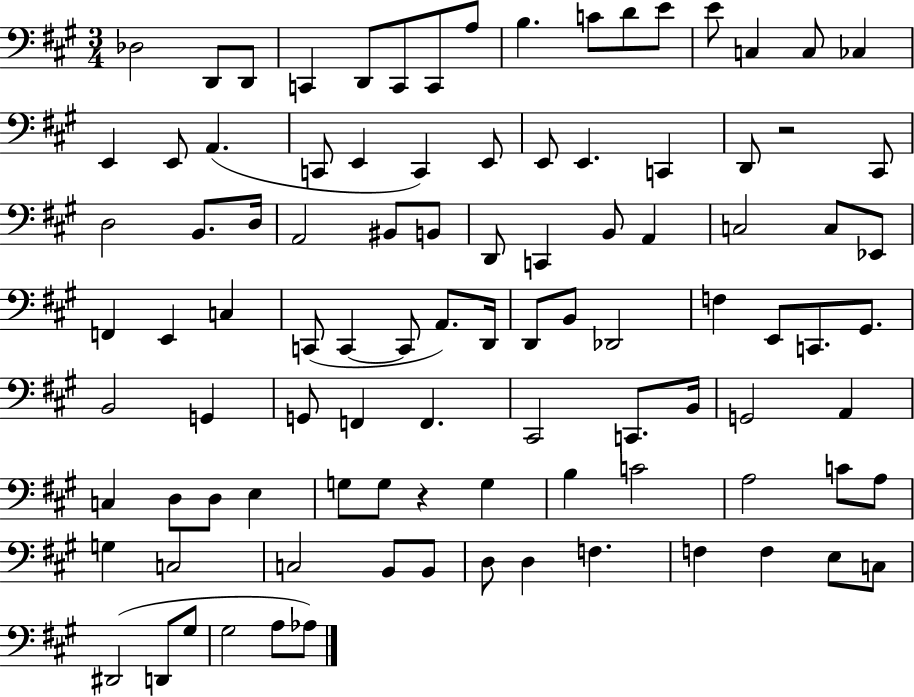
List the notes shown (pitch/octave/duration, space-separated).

Db3/h D2/e D2/e C2/q D2/e C2/e C2/e A3/e B3/q. C4/e D4/e E4/e E4/e C3/q C3/e Cb3/q E2/q E2/e A2/q. C2/e E2/q C2/q E2/e E2/e E2/q. C2/q D2/e R/h C#2/e D3/h B2/e. D3/s A2/h B#2/e B2/e D2/e C2/q B2/e A2/q C3/h C3/e Eb2/e F2/q E2/q C3/q C2/e C2/q C2/e A2/e. D2/s D2/e B2/e Db2/h F3/q E2/e C2/e. G#2/e. B2/h G2/q G2/e F2/q F2/q. C#2/h C2/e. B2/s G2/h A2/q C3/q D3/e D3/e E3/q G3/e G3/e R/q G3/q B3/q C4/h A3/h C4/e A3/e G3/q C3/h C3/h B2/e B2/e D3/e D3/q F3/q. F3/q F3/q E3/e C3/e D#2/h D2/e G#3/e G#3/h A3/e Ab3/e